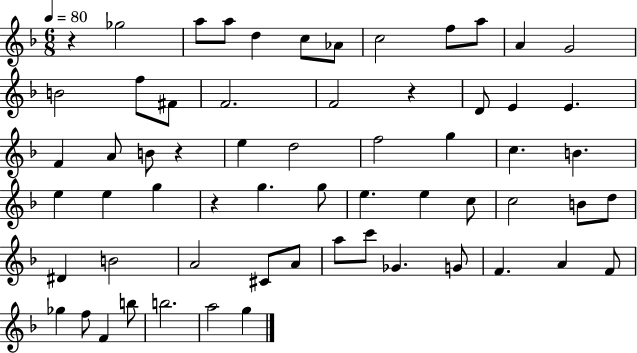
R/q Gb5/h A5/e A5/e D5/q C5/e Ab4/e C5/h F5/e A5/e A4/q G4/h B4/h F5/e F#4/e F4/h. F4/h R/q D4/e E4/q E4/q. F4/q A4/e B4/e R/q E5/q D5/h F5/h G5/q C5/q. B4/q. E5/q E5/q G5/q R/q G5/q. G5/e E5/q. E5/q C5/e C5/h B4/e D5/e D#4/q B4/h A4/h C#4/e A4/e A5/e C6/e Gb4/q. G4/e F4/q. A4/q F4/e Gb5/q F5/e F4/q B5/e B5/h. A5/h G5/q